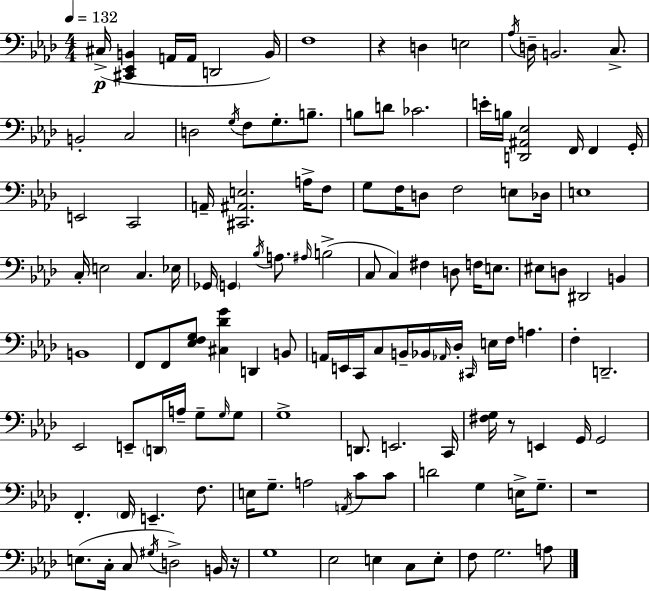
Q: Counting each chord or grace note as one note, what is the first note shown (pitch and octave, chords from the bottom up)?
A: C#3